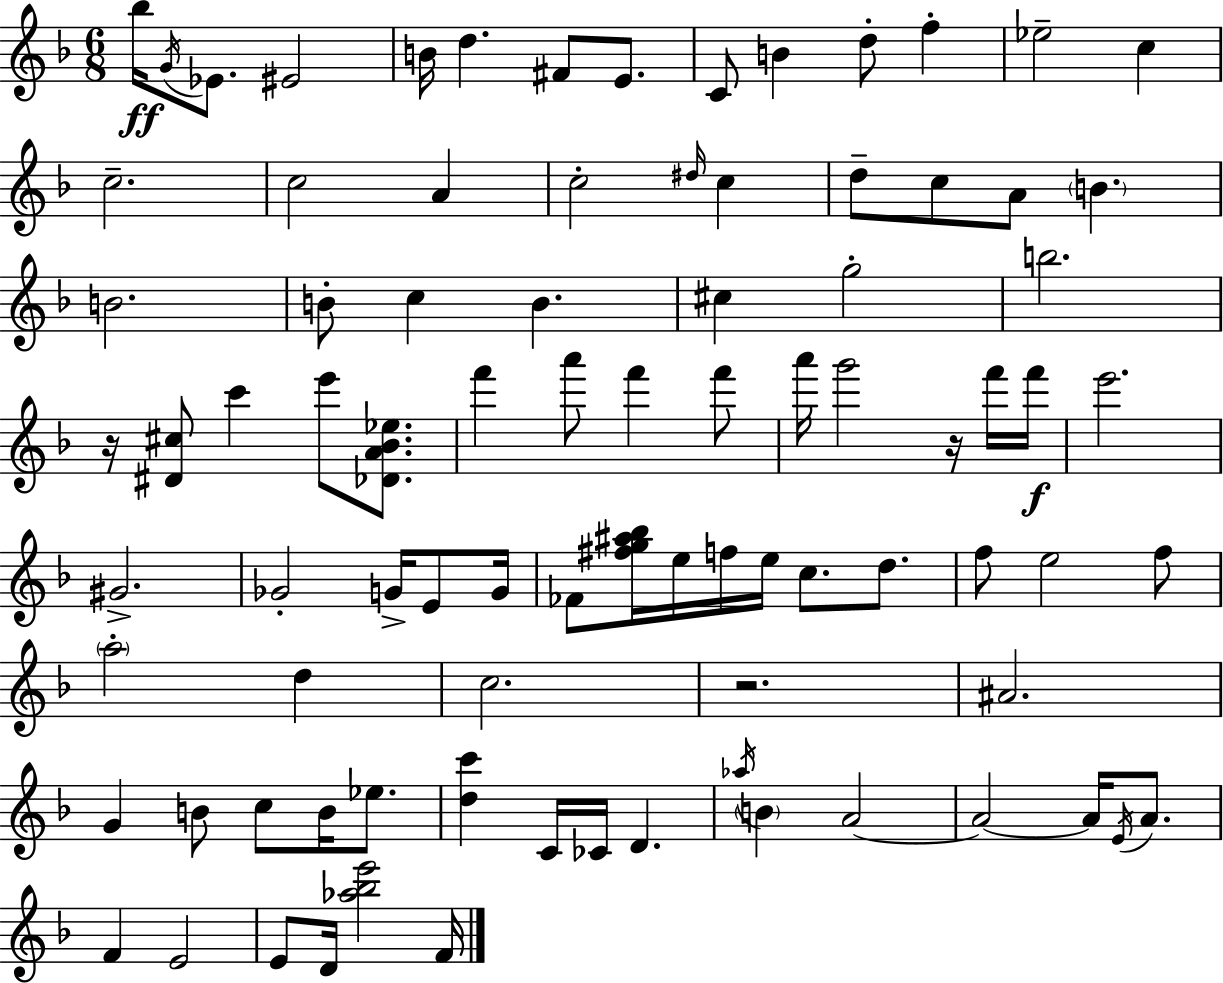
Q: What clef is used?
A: treble